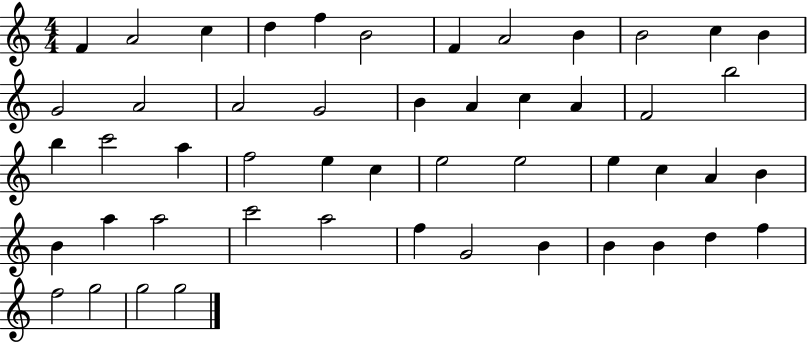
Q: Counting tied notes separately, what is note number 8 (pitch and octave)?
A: A4